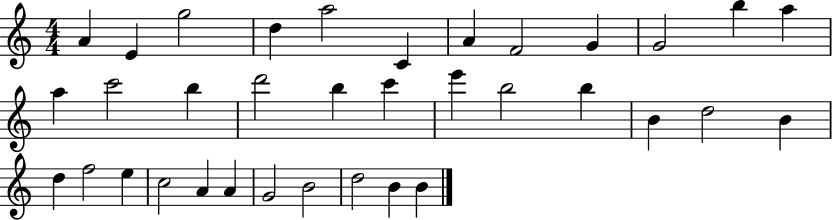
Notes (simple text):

A4/q E4/q G5/h D5/q A5/h C4/q A4/q F4/h G4/q G4/h B5/q A5/q A5/q C6/h B5/q D6/h B5/q C6/q E6/q B5/h B5/q B4/q D5/h B4/q D5/q F5/h E5/q C5/h A4/q A4/q G4/h B4/h D5/h B4/q B4/q